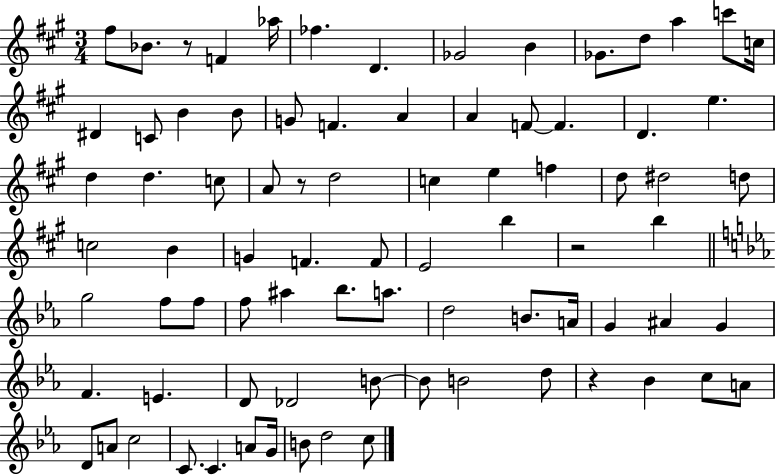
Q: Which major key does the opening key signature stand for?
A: A major